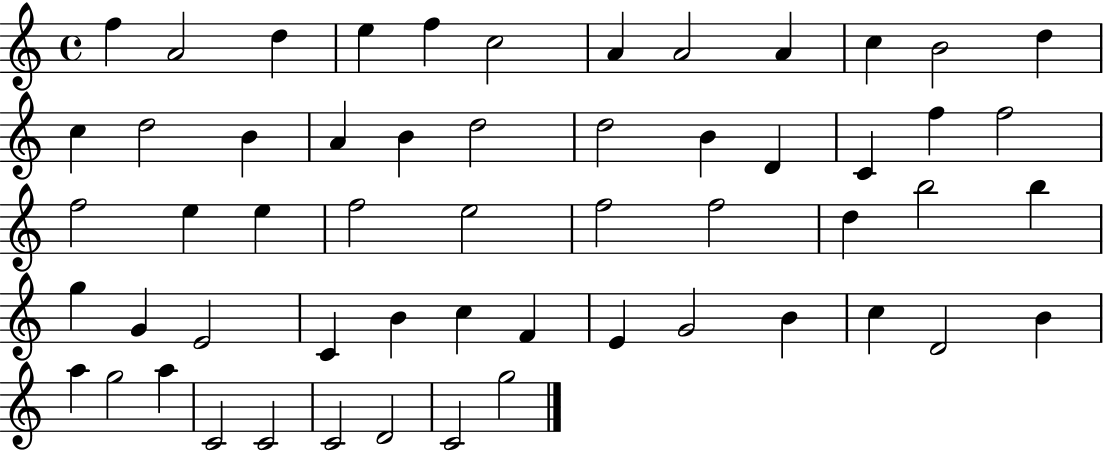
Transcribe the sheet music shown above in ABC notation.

X:1
T:
M:C
L:1/8
K:C
f2 A4 d2 | e2 f2 c4 | A2 A4 A2 | c2 B4 d2 |
c2 d4 B2 | A2 B2 d4 | d4 B2 D2 | C2 f2 f4 |
f4 e2 e2 | f4 e4 | f4 f4 | d2 b4 b2 |
g2 G2 E4 | C2 B2 c2 F2 | E2 G4 B2 | c2 D4 B2 |
a2 g4 a2 | C4 C4 | C4 D4 | C4 g4 |]